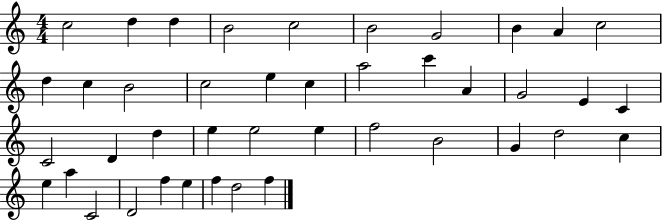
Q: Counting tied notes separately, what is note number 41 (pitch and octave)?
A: D5